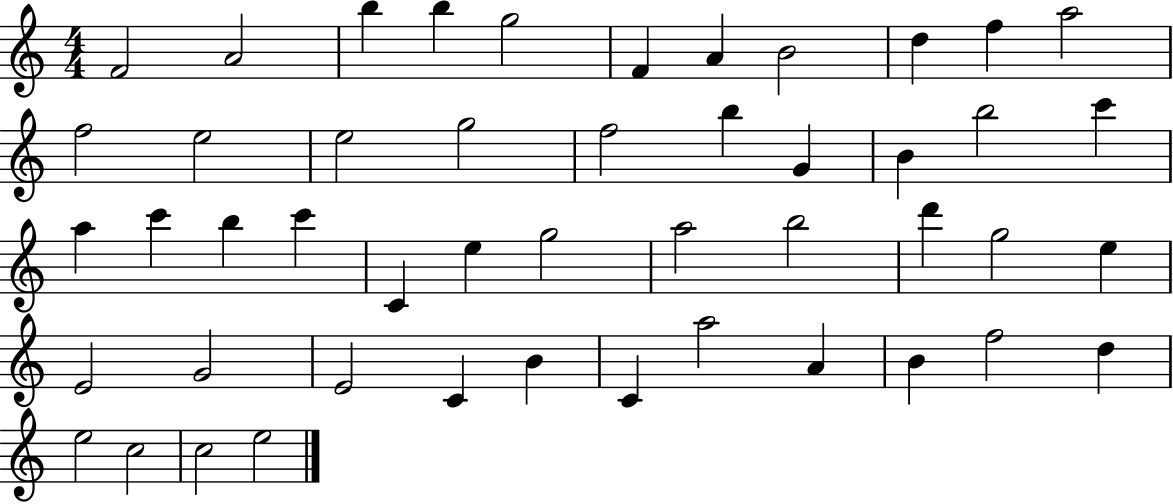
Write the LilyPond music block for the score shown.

{
  \clef treble
  \numericTimeSignature
  \time 4/4
  \key c \major
  f'2 a'2 | b''4 b''4 g''2 | f'4 a'4 b'2 | d''4 f''4 a''2 | \break f''2 e''2 | e''2 g''2 | f''2 b''4 g'4 | b'4 b''2 c'''4 | \break a''4 c'''4 b''4 c'''4 | c'4 e''4 g''2 | a''2 b''2 | d'''4 g''2 e''4 | \break e'2 g'2 | e'2 c'4 b'4 | c'4 a''2 a'4 | b'4 f''2 d''4 | \break e''2 c''2 | c''2 e''2 | \bar "|."
}